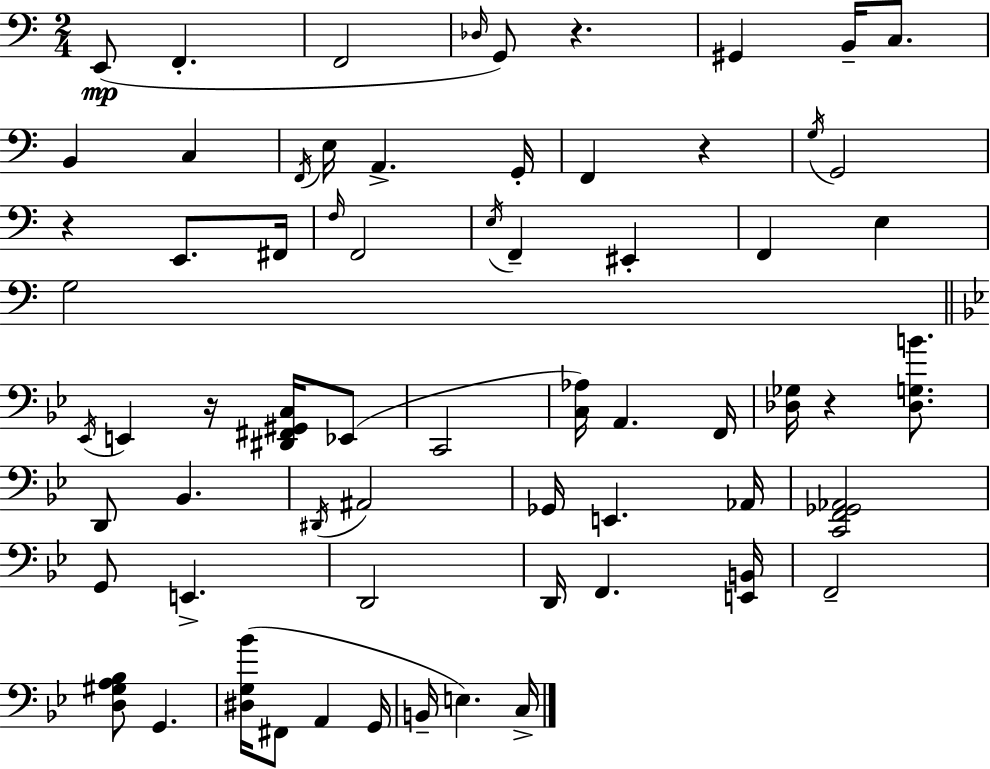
E2/e F2/q. F2/h {Db3/s} G2/e R/q. G#2/q B2/s C3/e. B2/q C3/q {F2/s} E3/s A2/q. G2/s F2/q R/q {G3/s} G2/h R/q E2/e. F#2/s {F3/s} F2/h {E3/s} F2/q E#2/q F2/q E3/q G3/h {Eb2/s} E2/q R/s [D#2,F#2,G#2,C3]/s Eb2/e C2/h [C3,Ab3]/s A2/q. F2/s [Db3,Gb3]/s R/q [Db3,G3,B4]/e. D2/e Bb2/q. {D#2/s} A#2/h Gb2/s E2/q. Ab2/s [C2,F2,Gb2,Ab2]/h G2/e E2/q. D2/h D2/s F2/q. [E2,B2]/s F2/h [D3,G#3,A3,Bb3]/e G2/q. [D#3,G3,Bb4]/s F#2/e A2/q G2/s B2/s E3/q. C3/s